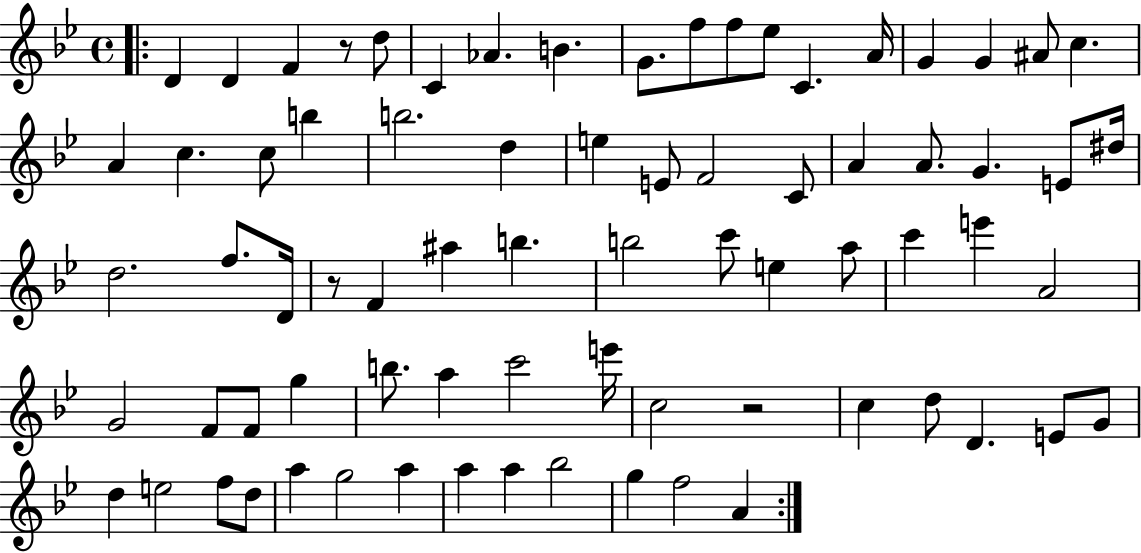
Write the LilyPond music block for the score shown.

{
  \clef treble
  \time 4/4
  \defaultTimeSignature
  \key bes \major
  \repeat volta 2 { \bar ".|:" d'4 d'4 f'4 r8 d''8 | c'4 aes'4. b'4. | g'8. f''8 f''8 ees''8 c'4. a'16 | g'4 g'4 ais'8 c''4. | \break a'4 c''4. c''8 b''4 | b''2. d''4 | e''4 e'8 f'2 c'8 | a'4 a'8. g'4. e'8 dis''16 | \break d''2. f''8. d'16 | r8 f'4 ais''4 b''4. | b''2 c'''8 e''4 a''8 | c'''4 e'''4 a'2 | \break g'2 f'8 f'8 g''4 | b''8. a''4 c'''2 e'''16 | c''2 r2 | c''4 d''8 d'4. e'8 g'8 | \break d''4 e''2 f''8 d''8 | a''4 g''2 a''4 | a''4 a''4 bes''2 | g''4 f''2 a'4 | \break }
}